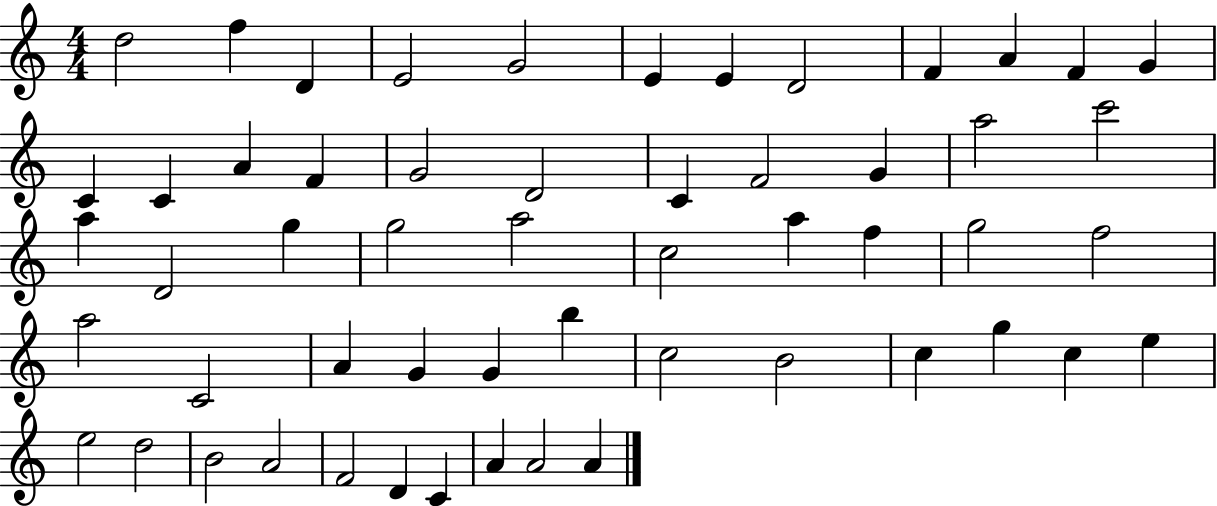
{
  \clef treble
  \numericTimeSignature
  \time 4/4
  \key c \major
  d''2 f''4 d'4 | e'2 g'2 | e'4 e'4 d'2 | f'4 a'4 f'4 g'4 | \break c'4 c'4 a'4 f'4 | g'2 d'2 | c'4 f'2 g'4 | a''2 c'''2 | \break a''4 d'2 g''4 | g''2 a''2 | c''2 a''4 f''4 | g''2 f''2 | \break a''2 c'2 | a'4 g'4 g'4 b''4 | c''2 b'2 | c''4 g''4 c''4 e''4 | \break e''2 d''2 | b'2 a'2 | f'2 d'4 c'4 | a'4 a'2 a'4 | \break \bar "|."
}